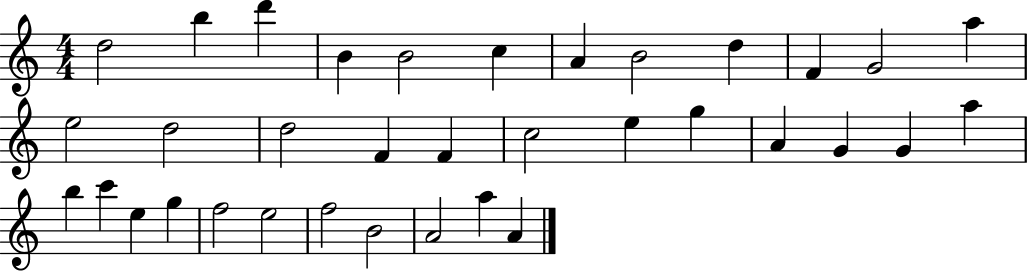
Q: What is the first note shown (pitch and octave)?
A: D5